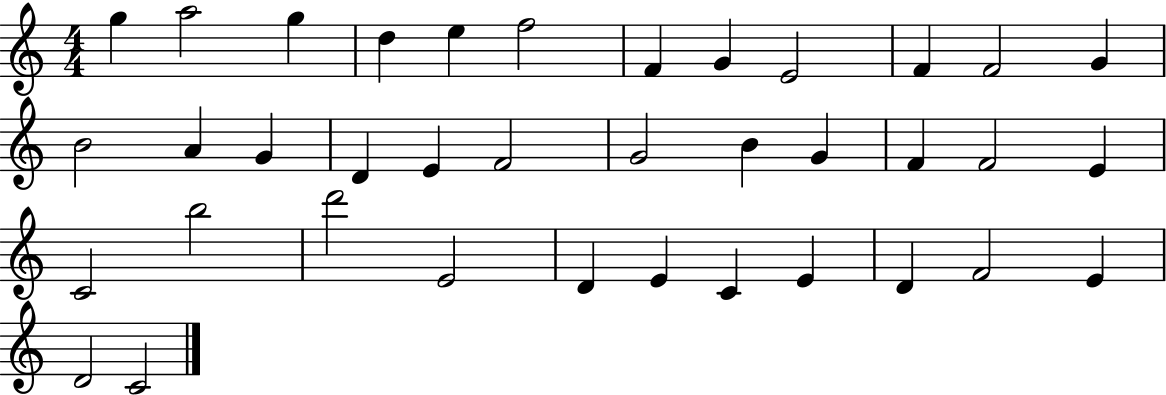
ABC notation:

X:1
T:
M:4/4
L:1/8
K:C
g2 a4 g2 | d2 e2 f4 | F2 G2 E4 | F2 F4 G2 |
B4 A2 G2 | D2 E2 F4 | G4 B2 G2 | F2 F4 E2 |
C4 b4 | d'4 E4 | D2 E2 C2 E2 | D2 F4 E2 |
D4 C4 |]